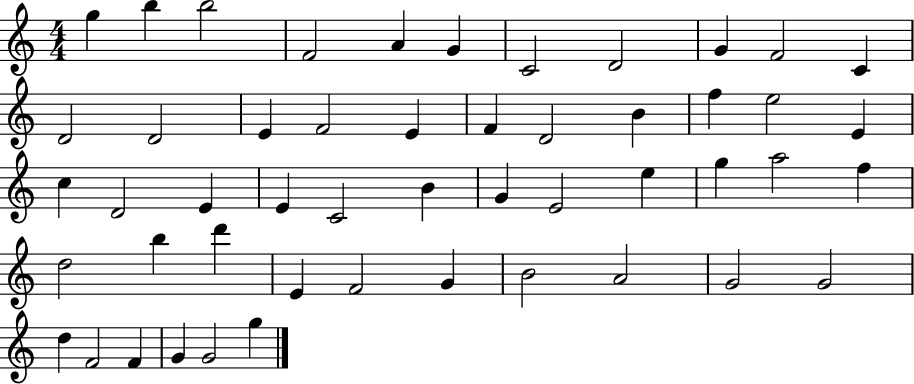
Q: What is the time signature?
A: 4/4